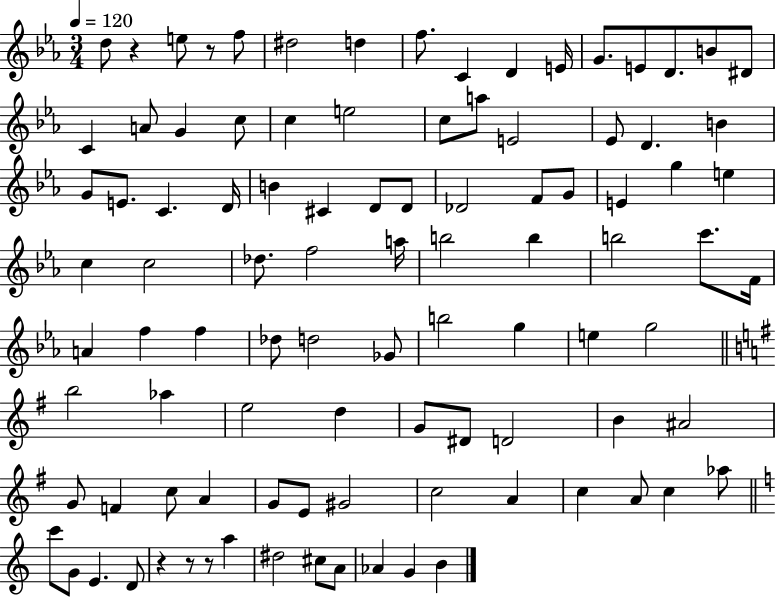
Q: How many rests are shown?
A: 5